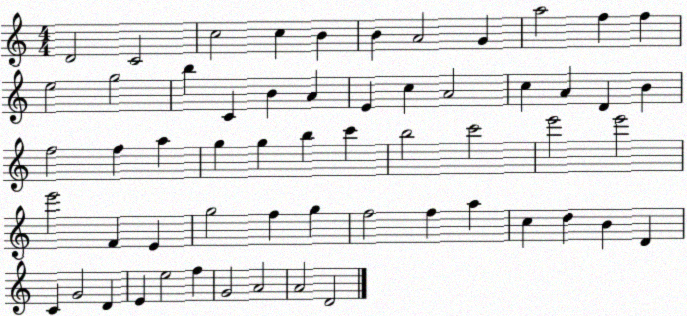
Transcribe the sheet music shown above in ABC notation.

X:1
T:
M:4/4
L:1/8
K:C
D4 C4 | c4 c2 B2 | B2 A4 G2 | a4 f2 f2 |
e4 g4 | b2 C2 B2 A2 | E2 c2 A4 | c2 A2 D2 B2 |
f4 f2 a2 | g2 g2 b2 c'2 | b4 c'4 | e'4 e'4 |
e'4 F2 E2 | g4 f2 g2 | f4 f2 a2 | c2 d2 B2 D2 |
C2 G4 D2 | E2 e4 f2 | G4 A4 | A4 D4 |]